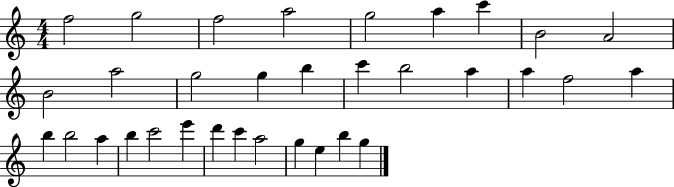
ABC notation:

X:1
T:
M:4/4
L:1/8
K:C
f4 g4 | f4 a4 | g4 a2 c'2 | B4 A4 |
B4 a4 | g4 g2 b2 | c'2 b4 a2 | a2 f4 a2 |
b2 b4 a2 | b2 c'4 e'2 | d'2 c'2 a4 | g2 e2 b2 g2 |]